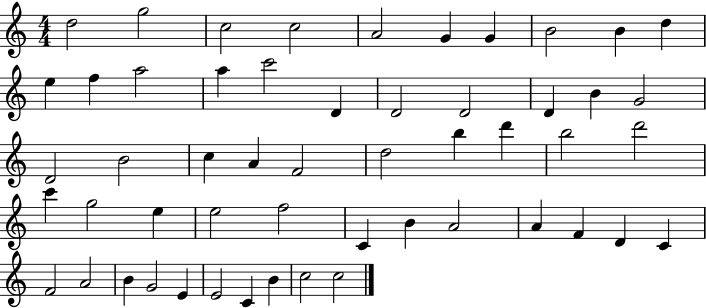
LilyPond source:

{
  \clef treble
  \numericTimeSignature
  \time 4/4
  \key c \major
  d''2 g''2 | c''2 c''2 | a'2 g'4 g'4 | b'2 b'4 d''4 | \break e''4 f''4 a''2 | a''4 c'''2 d'4 | d'2 d'2 | d'4 b'4 g'2 | \break d'2 b'2 | c''4 a'4 f'2 | d''2 b''4 d'''4 | b''2 d'''2 | \break c'''4 g''2 e''4 | e''2 f''2 | c'4 b'4 a'2 | a'4 f'4 d'4 c'4 | \break f'2 a'2 | b'4 g'2 e'4 | e'2 c'4 b'4 | c''2 c''2 | \break \bar "|."
}